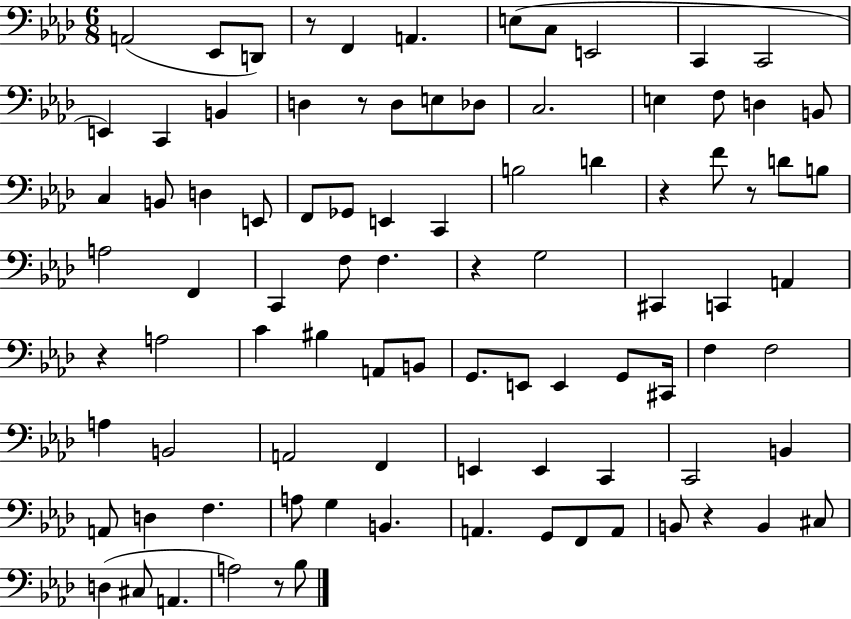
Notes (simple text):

A2/h Eb2/e D2/e R/e F2/q A2/q. E3/e C3/e E2/h C2/q C2/h E2/q C2/q B2/q D3/q R/e D3/e E3/e Db3/e C3/h. E3/q F3/e D3/q B2/e C3/q B2/e D3/q E2/e F2/e Gb2/e E2/q C2/q B3/h D4/q R/q F4/e R/e D4/e B3/e A3/h F2/q C2/q F3/e F3/q. R/q G3/h C#2/q C2/q A2/q R/q A3/h C4/q B#3/q A2/e B2/e G2/e. E2/e E2/q G2/e C#2/s F3/q F3/h A3/q B2/h A2/h F2/q E2/q E2/q C2/q C2/h B2/q A2/e D3/q F3/q. A3/e G3/q B2/q. A2/q. G2/e F2/e A2/e B2/e R/q B2/q C#3/e D3/q C#3/e A2/q. A3/h R/e Bb3/e